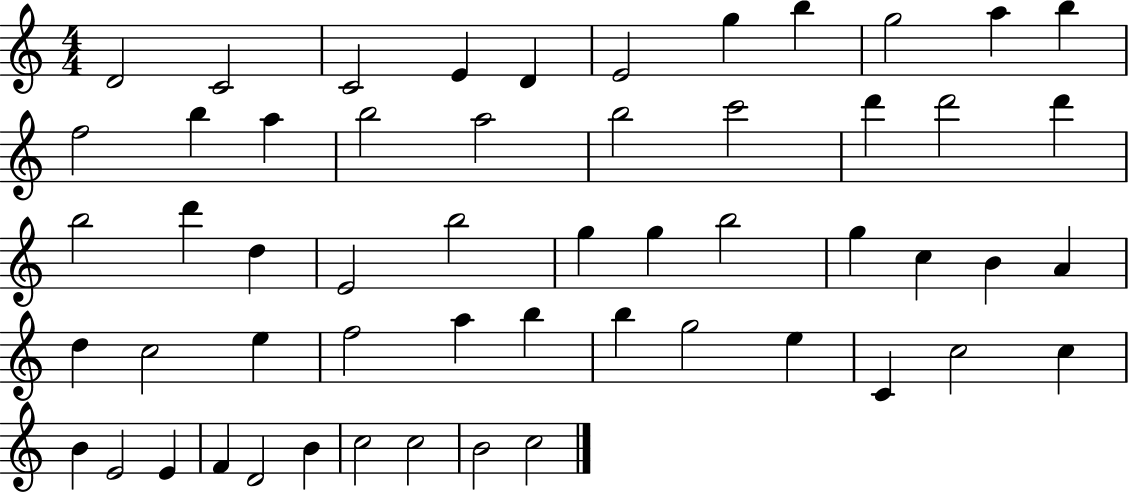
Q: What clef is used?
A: treble